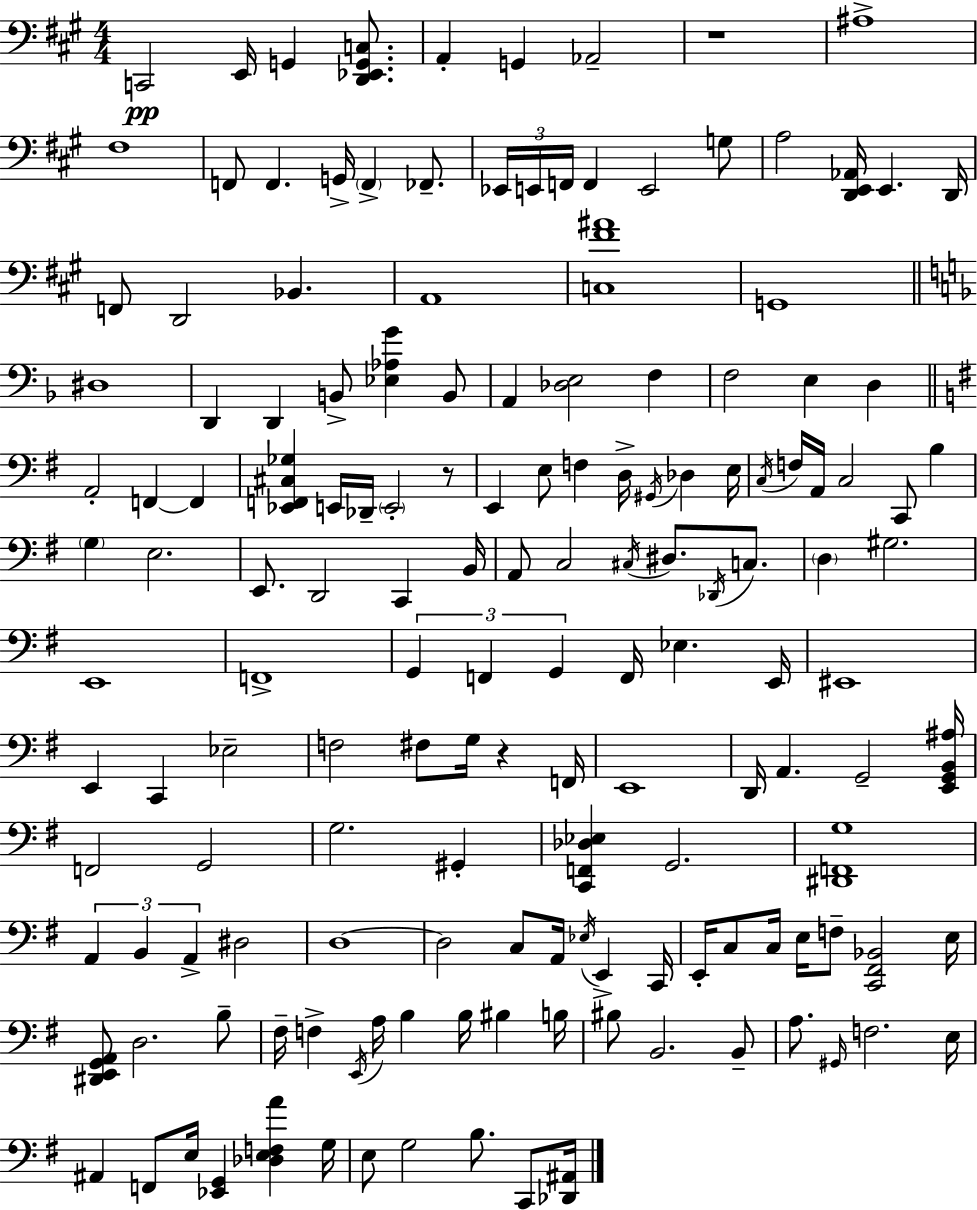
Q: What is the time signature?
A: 4/4